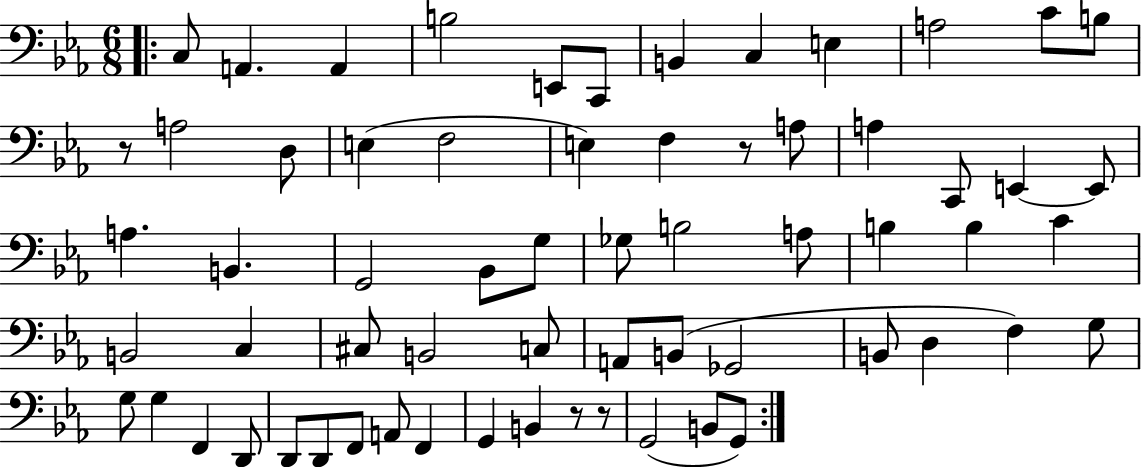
{
  \clef bass
  \numericTimeSignature
  \time 6/8
  \key ees \major
  \repeat volta 2 { \bar ".|:" c8 a,4. a,4 | b2 e,8 c,8 | b,4 c4 e4 | a2 c'8 b8 | \break r8 a2 d8 | e4( f2 | e4) f4 r8 a8 | a4 c,8 e,4~ e,8 | \break a4. b,4. | g,2 bes,8 g8 | ges8 b2 a8 | b4 b4 c'4 | \break b,2 c4 | cis8 b,2 c8 | a,8 b,8( ges,2 | b,8 d4 f4) g8 | \break g8 g4 f,4 d,8 | d,8 d,8 f,8 a,8 f,4 | g,4 b,4 r8 r8 | g,2( b,8 g,8) | \break }
}